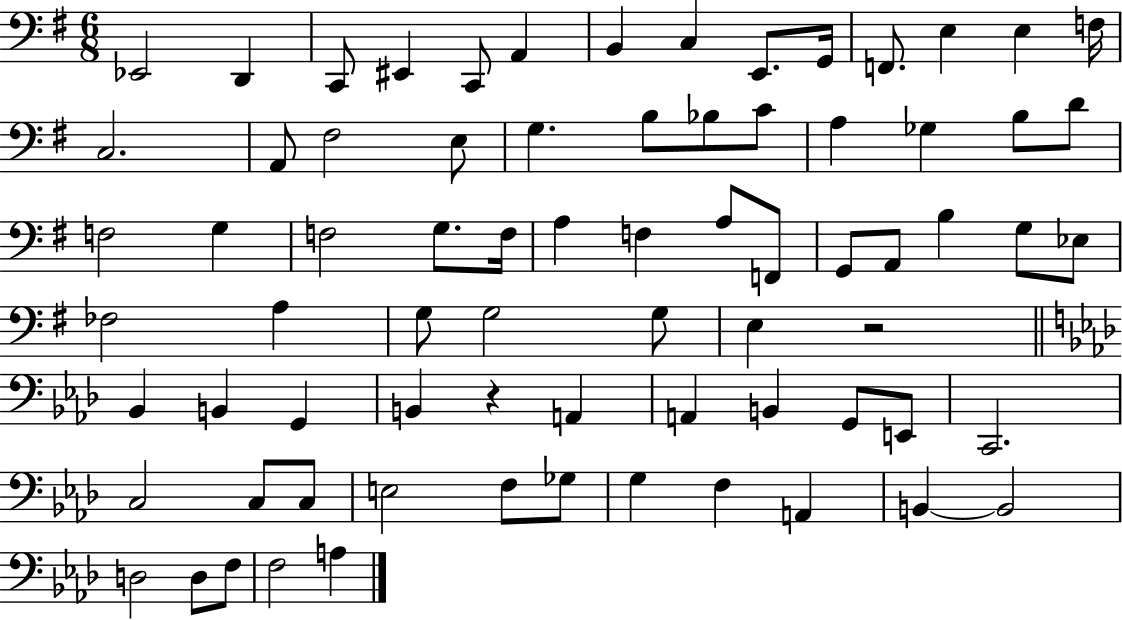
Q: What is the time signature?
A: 6/8